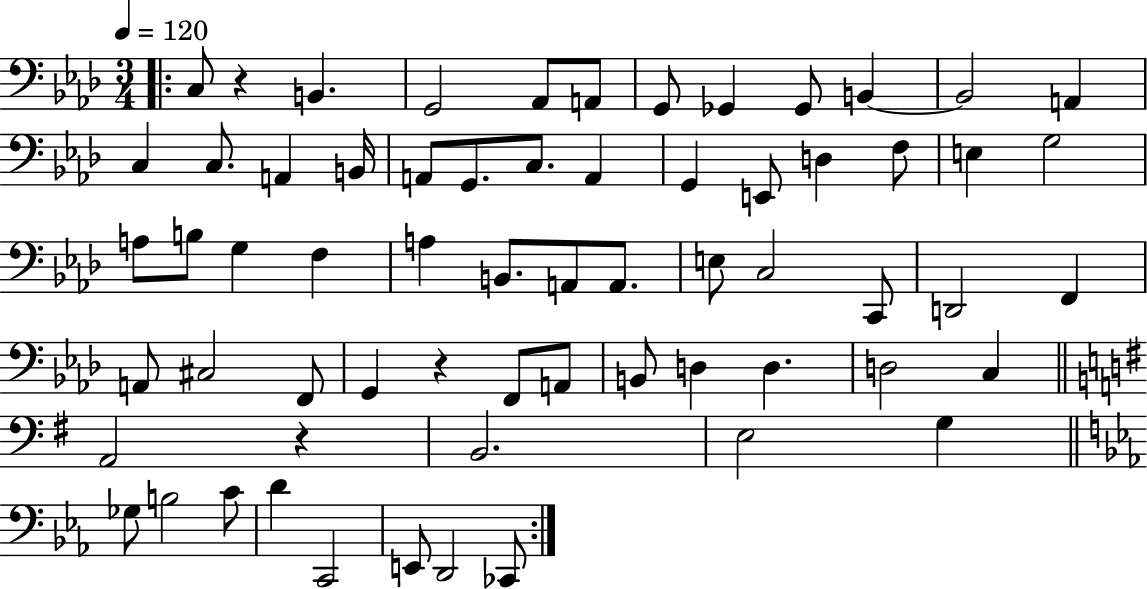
X:1
T:
M:3/4
L:1/8
Q:1/4=120
K:Ab clef=bass
|: C, z2 =B,,3 | G,,4 A,, =A,, | G,, _G,,2 _G,, =B,,2- | =B,,4 =A,,2 |
C,2 C,3/2 =A,,2 =B,,/2 | =A,, G,,3/2 C,3/2 =A,,2 | G,,2 =E,, =D,2 F, | =E,2 G,4 |
=A, =B, G,2 F,2 | =A,2 =B,,3/2 =A,, =A,,3/2 | =E, C,4 C,, | =D,,4 F,,2 |
=A,, ^C,4 F,, | G,,2 z2 F,, =A,, | =B,, =D,2 =D,3 | =D,4 C,2 ||
K:Em clef=bass
A,,4 z2 | B,,6 | E,4 G,2 ||
K:Eb clef=bass
_G, =B,4 C | D2 C,,4 | =E,, D,,4 _C,, :|